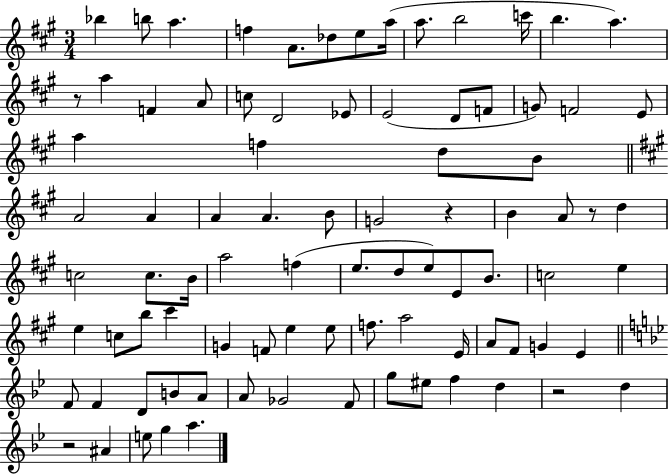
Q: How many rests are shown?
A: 5